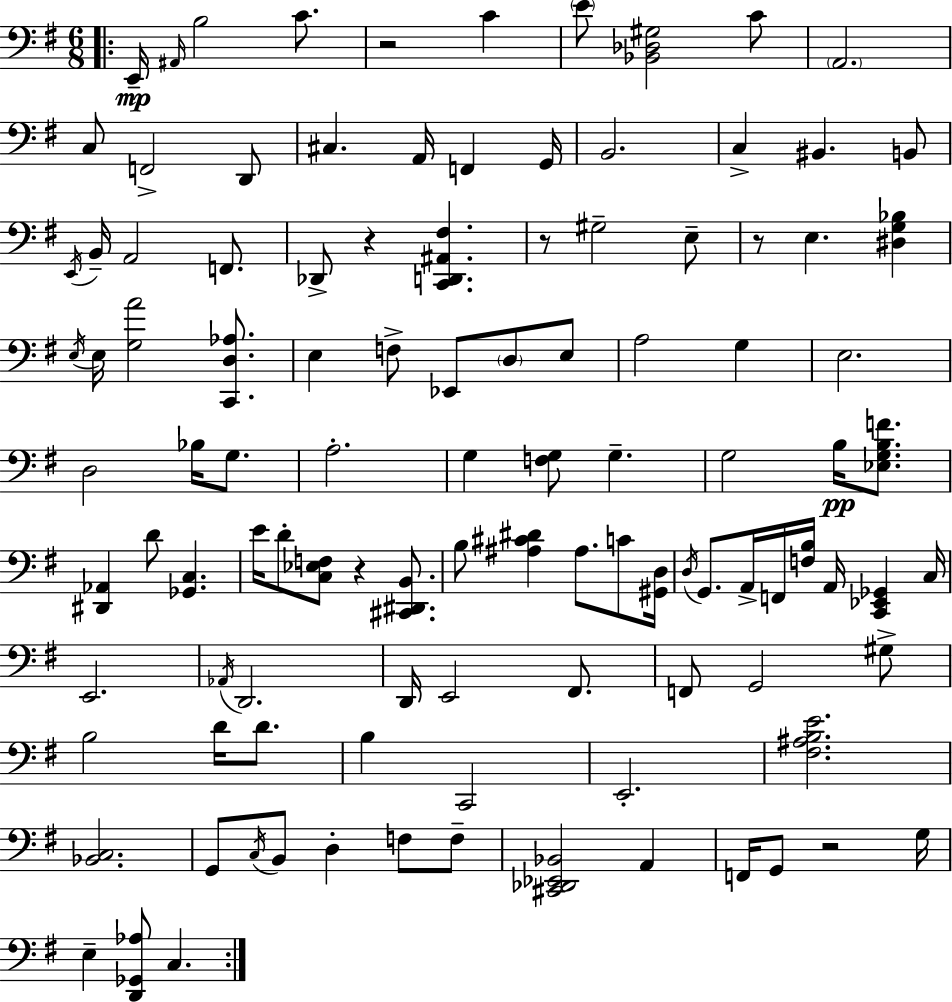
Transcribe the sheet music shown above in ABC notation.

X:1
T:
M:6/8
L:1/8
K:Em clef=bass
|: !mp!!tenuto!E,,/2 {^A,,/2} B,4 C3/2 | z4 C2 | E [_B,,_D,^G,]4 C | A,,6 |
C, !accent!=F,,4 D,, | ^C,3 A,,/2 =F,,2 G,,/2 | B,,6 | !accent!C,2 ^B,,3 =B,, |
{/E,,/2} !tenuto!B,,/2 A,,4 =F,,3/2 | !accent!_D,, z2 [C,,=D,,^A,,F,]3 | z !tenuto!^G,4 !tenuto!E, | z E,3 [^D,G,_B,]2 |
{/E,/2} E,/2 [G,A]4 [C,,D,_A,]3/2 | E,2 !accent!=F, _E,, D, =E, | A,4 G,2 | E,6 |
D,4 _B,/2 G,3/2 | .A,6 | G,2 [=F,G,] !tenuto!G,3 | G,4 !pp!B,/2 [_E,G,B,=F]3/2 |
[^D,,_A,,]2 =D [_G,,C,]3 | E/2 .D [C,_E,=F,] z2 [^C,,^D,,B,,]3/2 | B, [^A,^C^D]2 ^A,3/2 =C [^G,,=D,]/2 | {/D,/2} G,,3/2 !accent!A,,/2 =F,,/2 [=F,B,]/2 A,,/2 [C,,_E,,_G,,]2 C,/2 |
E,,6 | {/_A,,/2} D,,6 | D,,/2 E,,4 F,,3/2 | =F,, G,,4 !accent!^G, |
B,4 D/2 D3/2 | B,2 C,,4 | .E,,6 | [F,^A,B,E]6 |
[_B,,C,]6 | G,, {/C,/2} B,, .D,2 =F, !tenuto!=F, | [^C,,_D,,_E,,_B,,]4 A,,2 | =F,,/2 G,, z4 G,/2 |
!tenuto!E,2 [D,,_G,,_A,] C,3 :|